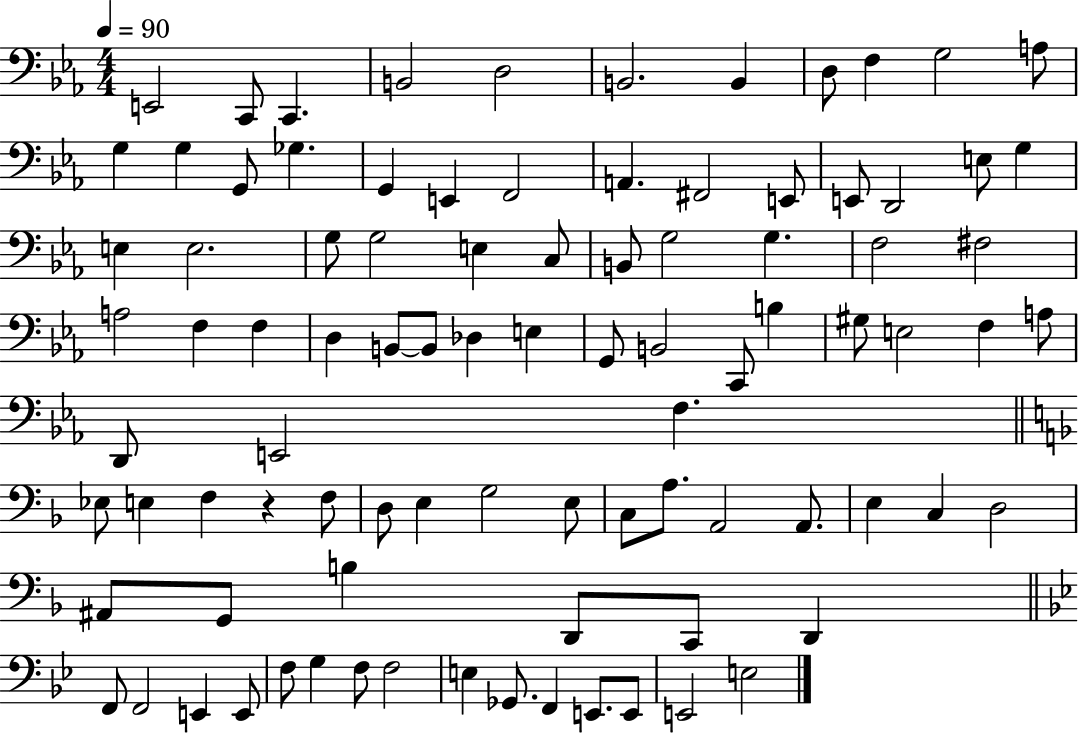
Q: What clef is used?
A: bass